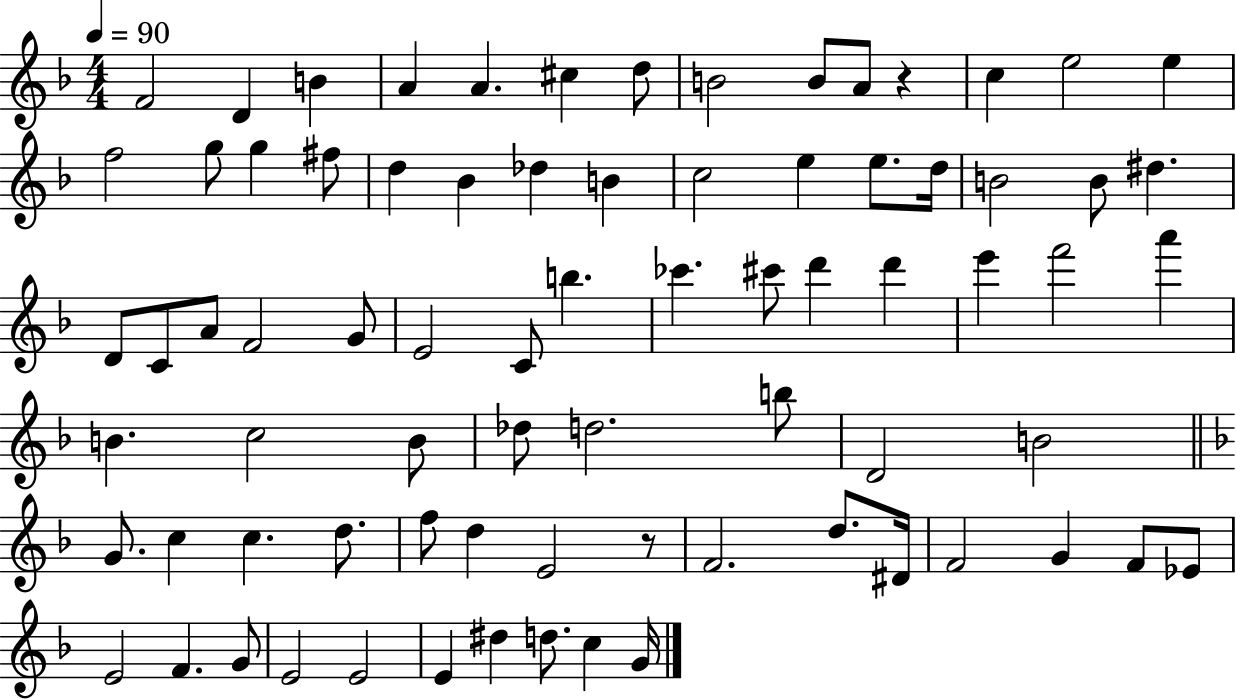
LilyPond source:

{
  \clef treble
  \numericTimeSignature
  \time 4/4
  \key f \major
  \tempo 4 = 90
  f'2 d'4 b'4 | a'4 a'4. cis''4 d''8 | b'2 b'8 a'8 r4 | c''4 e''2 e''4 | \break f''2 g''8 g''4 fis''8 | d''4 bes'4 des''4 b'4 | c''2 e''4 e''8. d''16 | b'2 b'8 dis''4. | \break d'8 c'8 a'8 f'2 g'8 | e'2 c'8 b''4. | ces'''4. cis'''8 d'''4 d'''4 | e'''4 f'''2 a'''4 | \break b'4. c''2 b'8 | des''8 d''2. b''8 | d'2 b'2 | \bar "||" \break \key f \major g'8. c''4 c''4. d''8. | f''8 d''4 e'2 r8 | f'2. d''8. dis'16 | f'2 g'4 f'8 ees'8 | \break e'2 f'4. g'8 | e'2 e'2 | e'4 dis''4 d''8. c''4 g'16 | \bar "|."
}